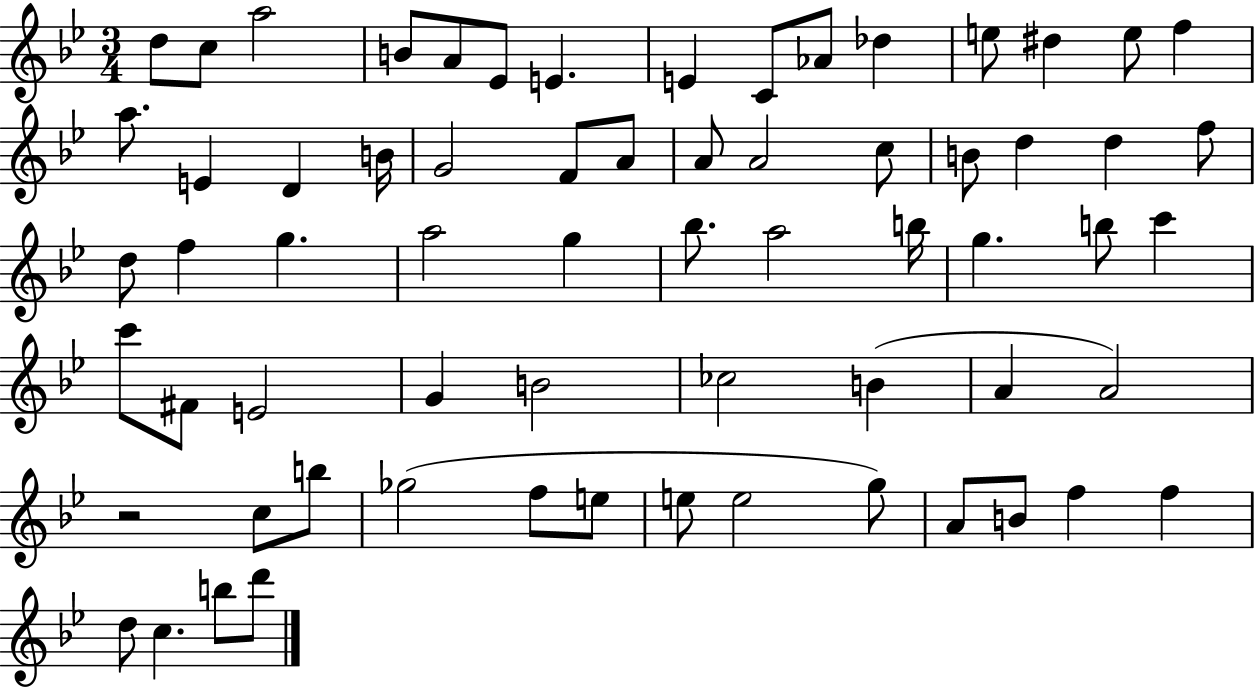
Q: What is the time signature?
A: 3/4